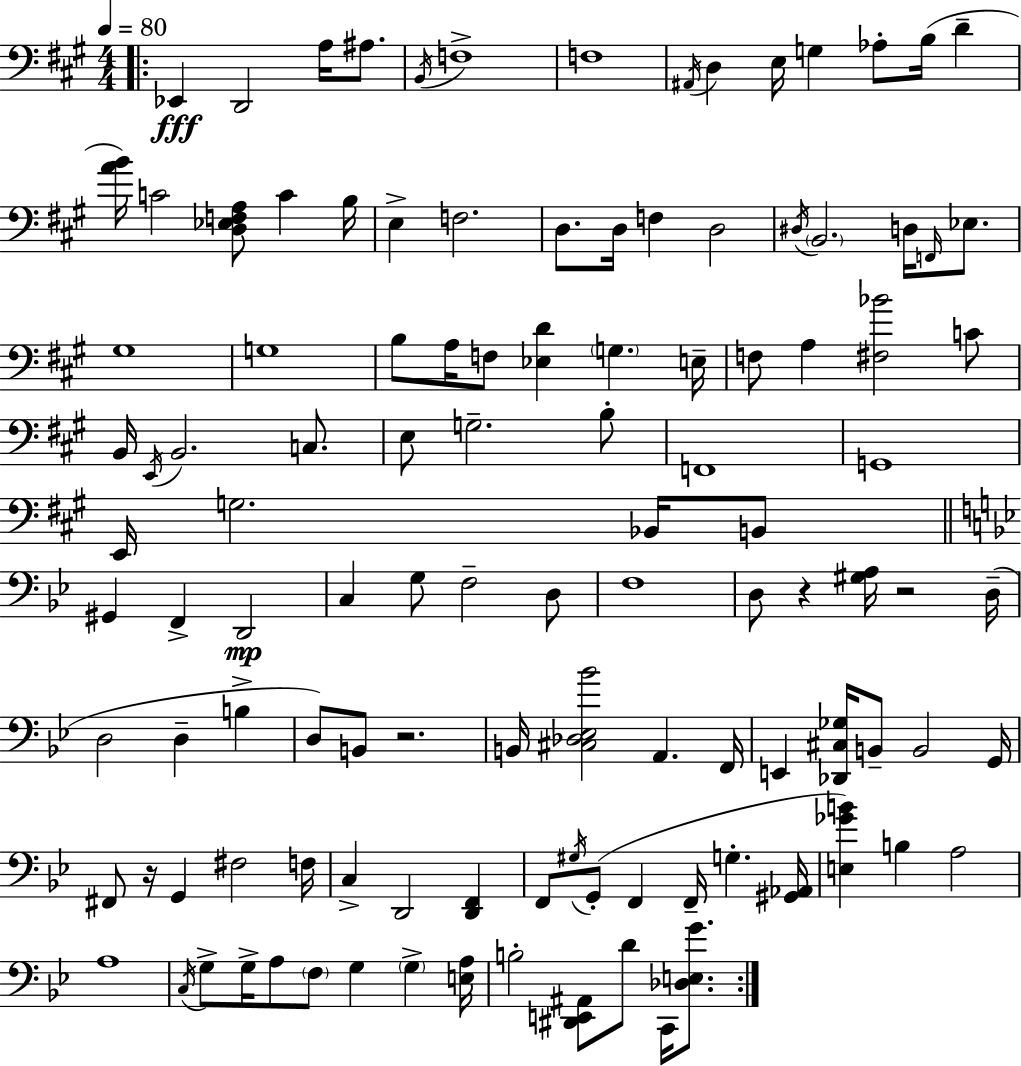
Eb2/q D2/h A3/s A#3/e. {B2/s} F3/w F3/w {A#2/s} D3/q E3/s G3/q Ab3/e B3/s D4/q [A4,B4]/s C4/h [D3,Eb3,F3,A3]/e C4/q B3/s E3/q F3/h. D3/e. D3/s F3/q D3/h {D#3/s} B2/h. D3/s {F2/s} Eb3/e. G#3/w G3/w B3/e A3/s F3/e [Eb3,D4]/q G3/q. E3/s F3/e A3/q [F#3,Bb4]/h C4/e B2/s {E2/s} B2/h. C3/e. E3/e G3/h. B3/e F2/w G2/w E2/s G3/h. Bb2/s B2/e G#2/q F2/q D2/h C3/q G3/e F3/h D3/e F3/w D3/e R/q [G#3,A3]/s R/h D3/s D3/h D3/q B3/q D3/e B2/e R/h. B2/s [C#3,Db3,Eb3,Bb4]/h A2/q. F2/s E2/q [Db2,C#3,Gb3]/s B2/e B2/h G2/s F#2/e R/s G2/q F#3/h F3/s C3/q D2/h [D2,F2]/q F2/e {G#3/s} G2/e F2/q F2/s G3/q. [G#2,Ab2]/s [E3,Gb4,B4]/q B3/q A3/h A3/w {C3/s} G3/e G3/s A3/e F3/e G3/q G3/q [E3,A3]/s B3/h [D#2,E2,A#2]/e D4/e C2/s [Db3,E3,G4]/e.